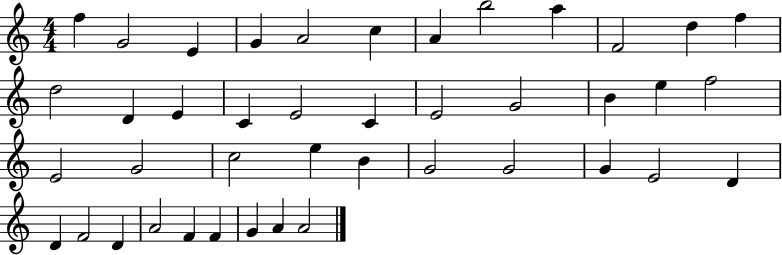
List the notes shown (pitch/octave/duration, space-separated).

F5/q G4/h E4/q G4/q A4/h C5/q A4/q B5/h A5/q F4/h D5/q F5/q D5/h D4/q E4/q C4/q E4/h C4/q E4/h G4/h B4/q E5/q F5/h E4/h G4/h C5/h E5/q B4/q G4/h G4/h G4/q E4/h D4/q D4/q F4/h D4/q A4/h F4/q F4/q G4/q A4/q A4/h